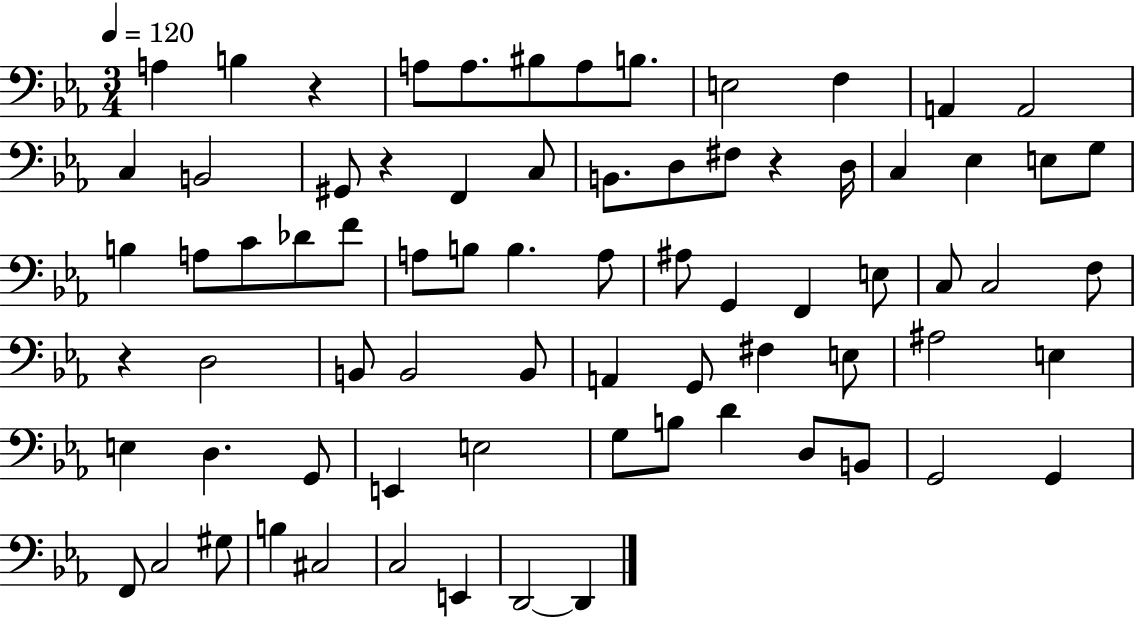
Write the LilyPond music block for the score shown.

{
  \clef bass
  \numericTimeSignature
  \time 3/4
  \key ees \major
  \tempo 4 = 120
  a4 b4 r4 | a8 a8. bis8 a8 b8. | e2 f4 | a,4 a,2 | \break c4 b,2 | gis,8 r4 f,4 c8 | b,8. d8 fis8 r4 d16 | c4 ees4 e8 g8 | \break b4 a8 c'8 des'8 f'8 | a8 b8 b4. a8 | ais8 g,4 f,4 e8 | c8 c2 f8 | \break r4 d2 | b,8 b,2 b,8 | a,4 g,8 fis4 e8 | ais2 e4 | \break e4 d4. g,8 | e,4 e2 | g8 b8 d'4 d8 b,8 | g,2 g,4 | \break f,8 c2 gis8 | b4 cis2 | c2 e,4 | d,2~ d,4 | \break \bar "|."
}